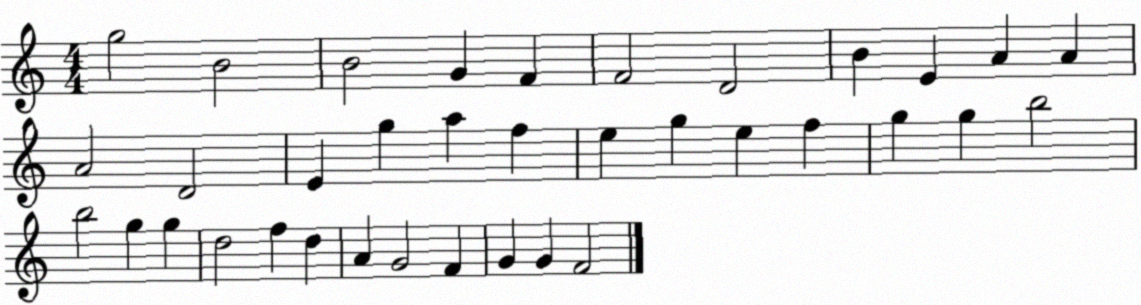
X:1
T:
M:4/4
L:1/8
K:C
g4 B4 | B4 G2 F2 | F4 D4 | B2 E2 A2 A2 |
A4 D4 | E2 g2 a2 f2 | e2 g2 e2 f2 | g2 g2 b4 |
b4 g2 g2 | d4 f2 d2 | A2 G4 F2 | G2 G2 F4 |]